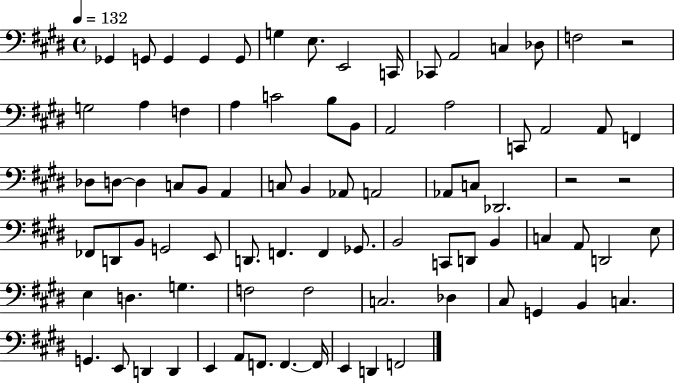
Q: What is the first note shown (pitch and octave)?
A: Gb2